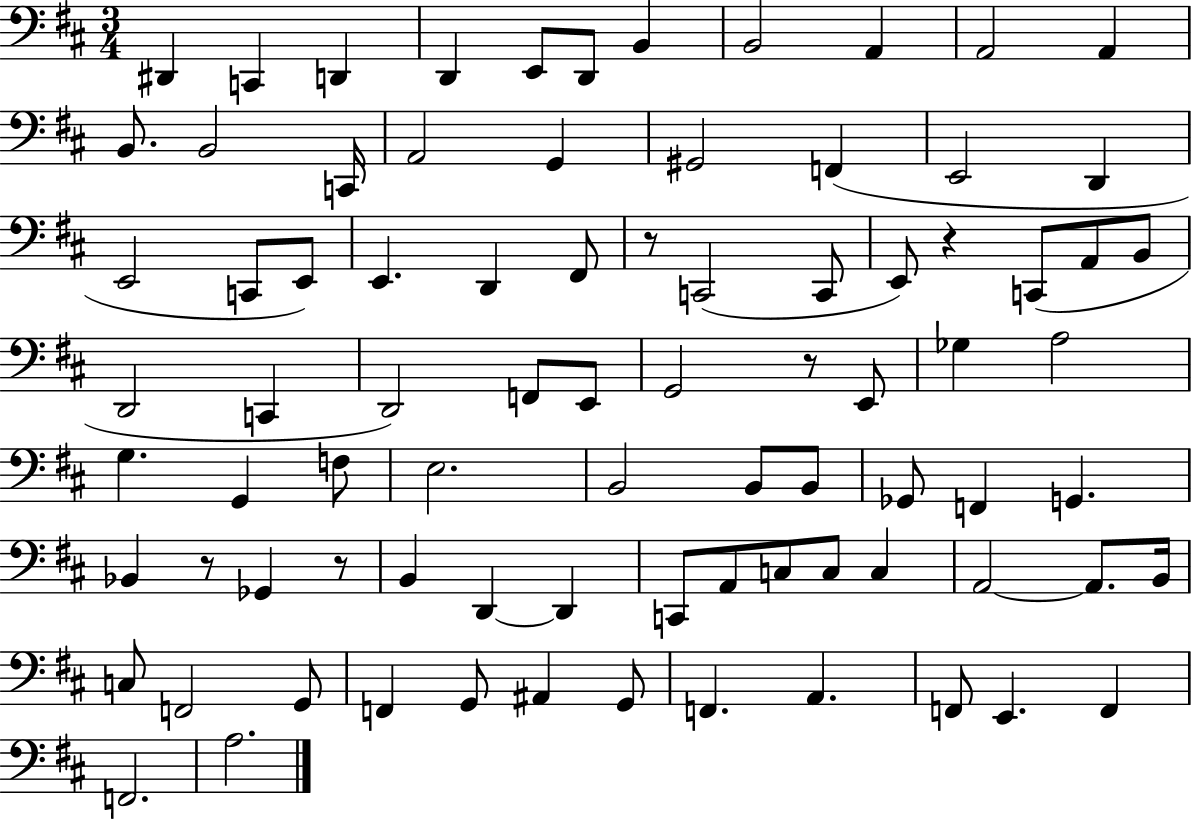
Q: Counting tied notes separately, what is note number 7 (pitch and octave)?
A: B2